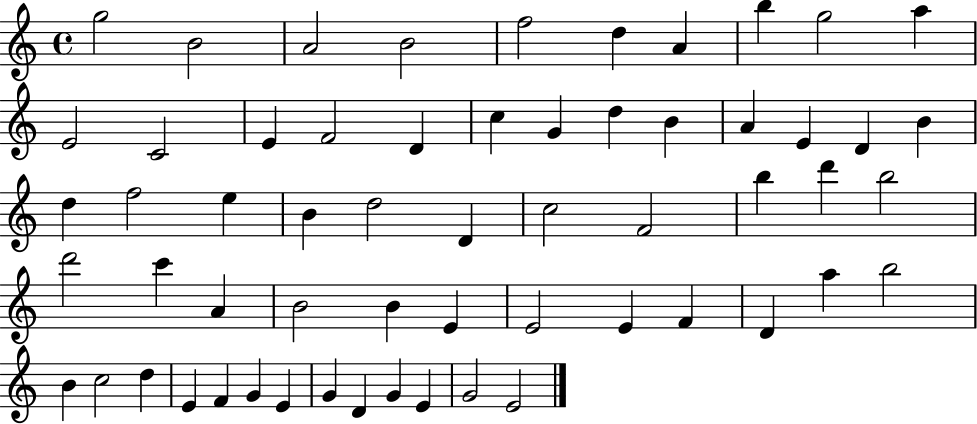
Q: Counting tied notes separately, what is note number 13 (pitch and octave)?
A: E4